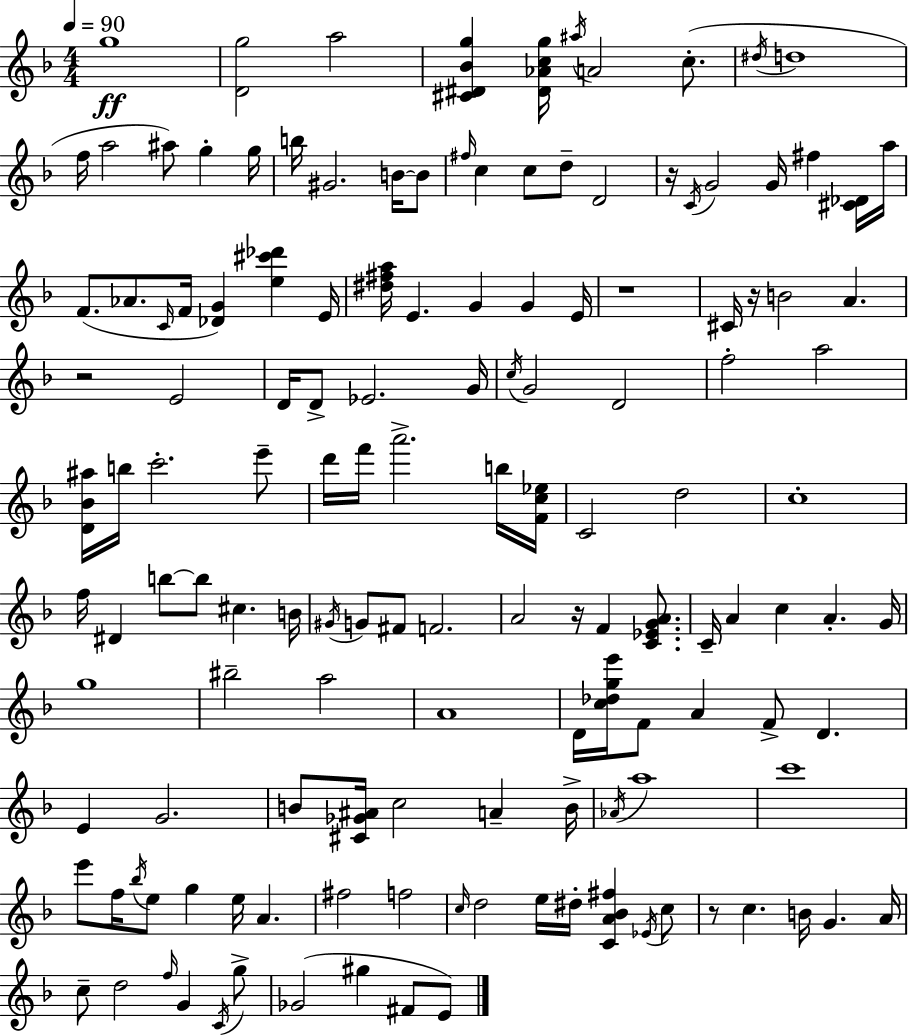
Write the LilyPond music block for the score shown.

{
  \clef treble
  \numericTimeSignature
  \time 4/4
  \key d \minor
  \tempo 4 = 90
  g''1\ff | <d' g''>2 a''2 | <cis' dis' bes' g''>4 <dis' aes' c'' g''>16 \acciaccatura { ais''16 } a'2 c''8.-.( | \acciaccatura { dis''16 } d''1 | \break f''16 a''2 ais''8) g''4-. g''16 | b''16 gis'2. b'16~ b'8 | \grace { fis''16 } c''4 c''8 d''8-- d'2 | r16 \acciaccatura { c'16 } g'2 g'16 fis''4 <cis' des'>16 a''16 | \break f'8.( aes'8. \grace { c'16 } f'16 <des' g'>4) <e'' cis''' des'''>4 e'16 | <dis'' fis'' a''>16 e'4. g'4 g'4 e'16 | r1 | cis'16 r16 b'2 a'4. | \break r2 e'2 | d'16 d'8-> ees'2. g'16 | \acciaccatura { c''16 } g'2 d'2 | f''2-. a''2 | \break <d' bes' ais''>16 b''16 c'''2.-. e'''8-- | d'''16 f'''16 a'''2.-> b''16 <f' c'' ees''>16 | c'2 d''2 | c''1-. | \break f''16 dis'4 b''8~ b''8 cis''4. b'16 | \acciaccatura { gis'16 } g'8 fis'8 f'2. | a'2 r16 f'4 <c' ees' g' a'>8. | c'16-- a'4 c''4 a'4.-. g'16 | \break g''1 | bis''2-- a''2 | a'1 | d'16 <c'' des'' g'' e'''>16 f'8 a'4 f'8-> d'4. | \break e'4 g'2. | b'8 <cis' ges' ais'>16 c''2 a'4-- b'16-> | \acciaccatura { aes'16 } a''1 | c'''1 | \break e'''8 f''16 \acciaccatura { bes''16 } e''8 g''4 e''16 a'4. | fis''2 f''2 | \grace { c''16 } d''2 e''16 dis''16-. <c' a' bes' fis''>4 \acciaccatura { ees'16 } c''8 | r8 c''4. b'16 g'4. a'16 | \break c''8-- d''2 \grace { f''16 } g'4 \acciaccatura { c'16 } g''8-> | ges'2( gis''4 fis'8 e'8) | \bar "|."
}